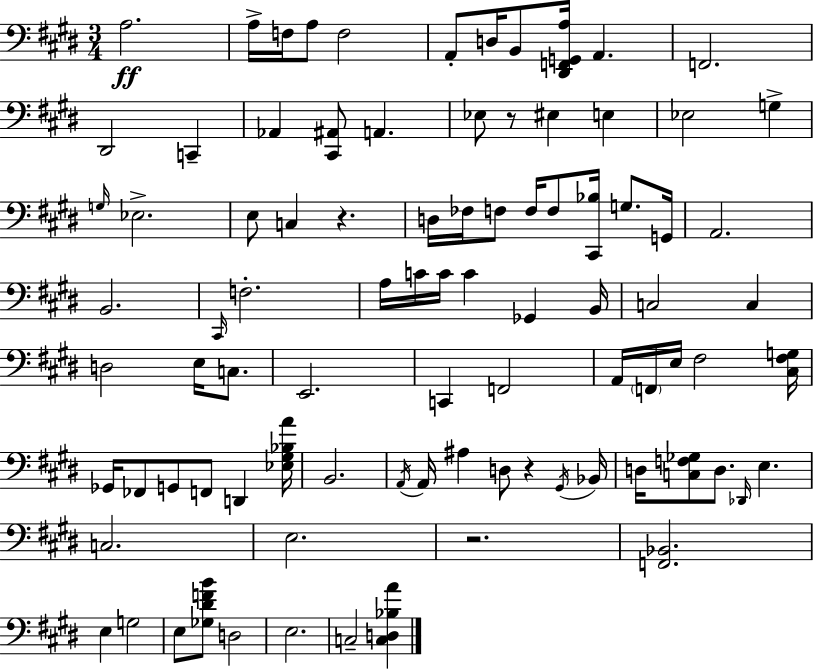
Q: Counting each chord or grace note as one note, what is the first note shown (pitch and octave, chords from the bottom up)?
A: A3